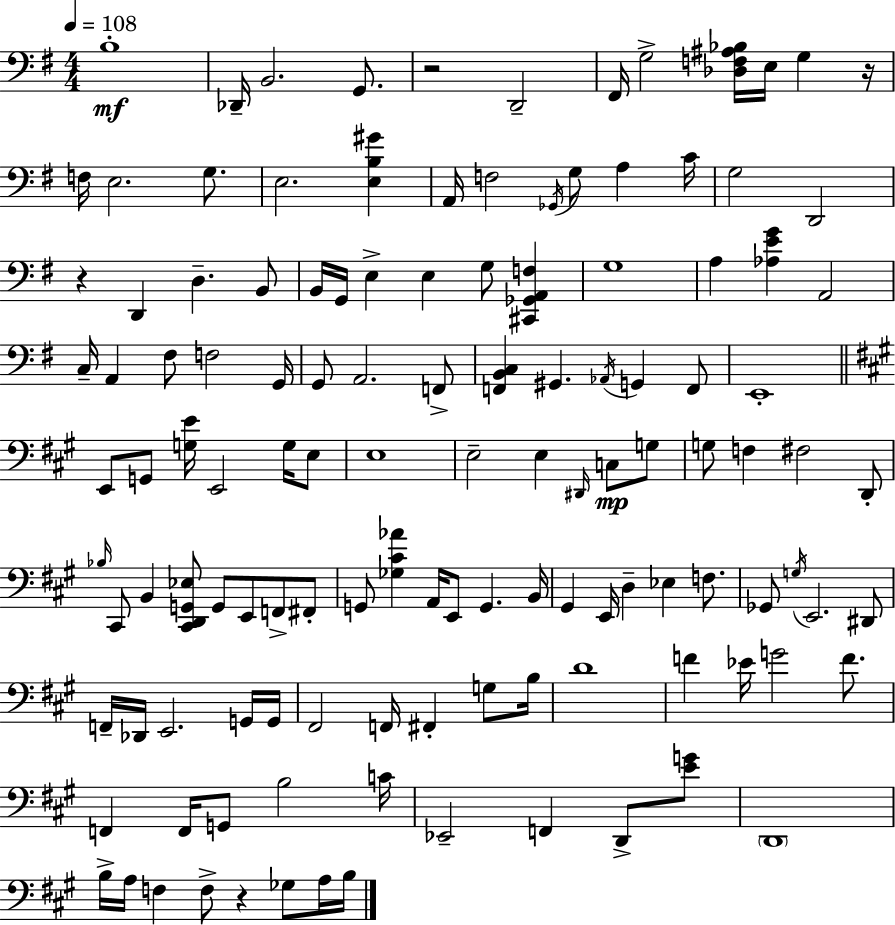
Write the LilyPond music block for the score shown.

{
  \clef bass
  \numericTimeSignature
  \time 4/4
  \key g \major
  \tempo 4 = 108
  b1-.\mf | des,16-- b,2. g,8. | r2 d,2-- | fis,16 g2-> <des f ais bes>16 e16 g4 r16 | \break f16 e2. g8. | e2. <e b gis'>4 | a,16 f2 \acciaccatura { ges,16 } g8 a4 c'16 | g2 d,2 | \break r4 d,4 d4.-- b,8 | b,16 g,16 e4-> e4 g8 <cis, ges, a, f>4 | g1 | a4 <aes e' g'>4 a,2 | \break c16-- a,4 fis8 f2 g,16 | g,8 a,2. f,8-> | <f, b, c>4 gis,4. \acciaccatura { aes,16 } g,4 f,8 | e,1-. | \break \bar "||" \break \key a \major e,8 g,8 <g e'>16 e,2 g16 e8 | e1 | e2-- e4 \grace { dis,16 }\mp c8 g8 | g8 f4 fis2 d,8-. | \break \grace { bes16 } cis,8 b,4 <cis, d, g, ees>8 g,8 e,8 f,8-> fis,8-. | g,8 <ges cis' aes'>4 a,16 e,8 g,4. b,16 | gis,4 e,16 d4-- ees4 f8. | ges,8 \acciaccatura { g16 } e,2. dis,8 | \break f,16-- des,16 e,2. g,16 g,16 | fis,2 f,16 fis,4-. g8 b16 | d'1 | f'4 ees'16 g'2 f'8. | \break f,4 f,16 g,8 b2 c'16 | ees,2-- f,4 d,8-> <e' g'>8 | \parenthesize d,1 | b16-> a16 f4 f8-> r4 ges8 a16 b16 | \break \bar "|."
}